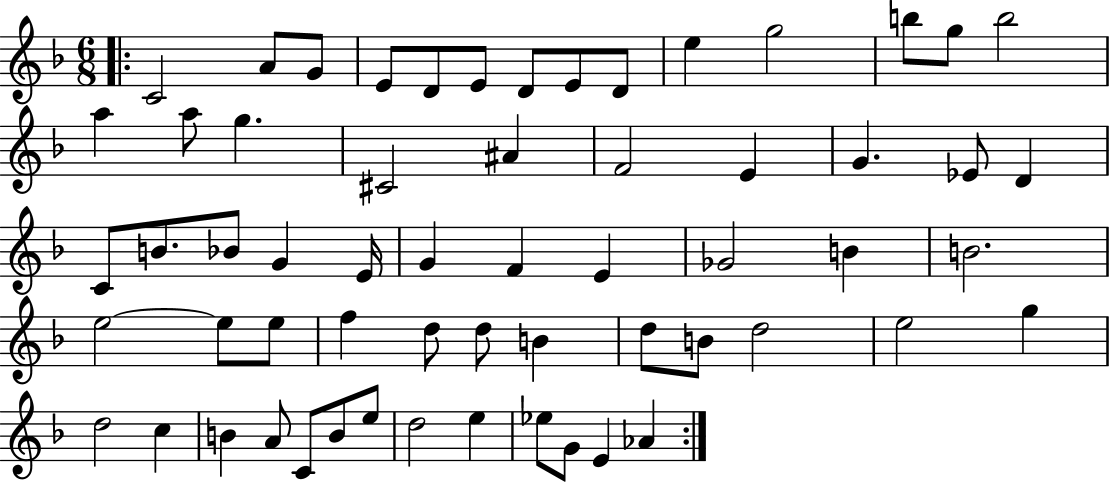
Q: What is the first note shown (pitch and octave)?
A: C4